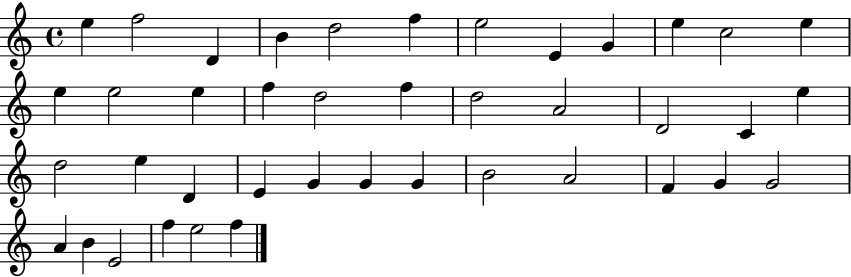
E5/q F5/h D4/q B4/q D5/h F5/q E5/h E4/q G4/q E5/q C5/h E5/q E5/q E5/h E5/q F5/q D5/h F5/q D5/h A4/h D4/h C4/q E5/q D5/h E5/q D4/q E4/q G4/q G4/q G4/q B4/h A4/h F4/q G4/q G4/h A4/q B4/q E4/h F5/q E5/h F5/q